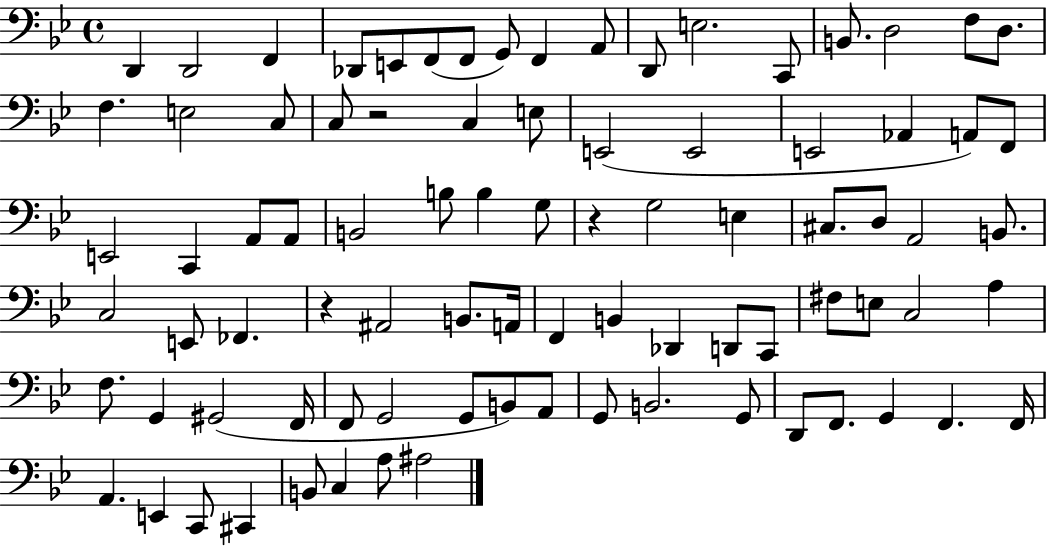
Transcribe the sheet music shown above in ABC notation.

X:1
T:
M:C
L:1/8
K:Bb clef=bass
D,,2 D,,4 F,,2 | _D,, =E,, (F,, F,, G,,) F,,2 A,, | D,, =E,6 C,, | =B,,3/2 D,4 F, D,3/2 |
F,3 =E,4 C, | C, z4 C,2 =E, | (=E,,4 =E,,4 | =E,,4 _A,,2 =A,,) F,, |
=E,,4 C,,2 A,, A,, | =B,,4 =B, =B,2 G, | z2 G,4 =E,2 | ^C,3/2 D, A,,4 =B,,3/2 |
C,4 =E,, _F,,3 | z2 ^A,,4 =B,,3/2 =A,,/2 | F,,2 =B,,2 _D,,2 =D,, C,, | ^F, =E, C,4 A,2 |
F,3/2 G,,2 (^G,,4 F,,/2 | F,, G,,4 G,, =B,,) A,, | G,, =B,,6 G,, | D,, F,,3/2 G,,2 F,,3 F,,/2 |
A,,3 =E,,2 C,, ^C,,2 | =B,, C,2 A, ^A,4 |]